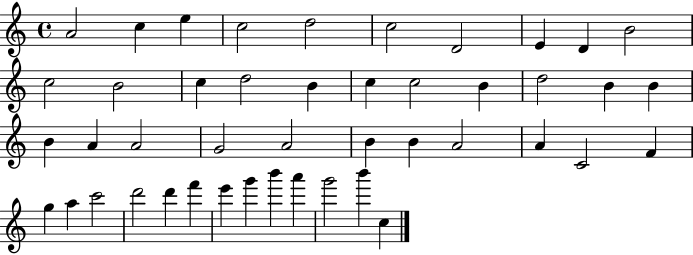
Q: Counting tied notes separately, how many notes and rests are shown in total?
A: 45